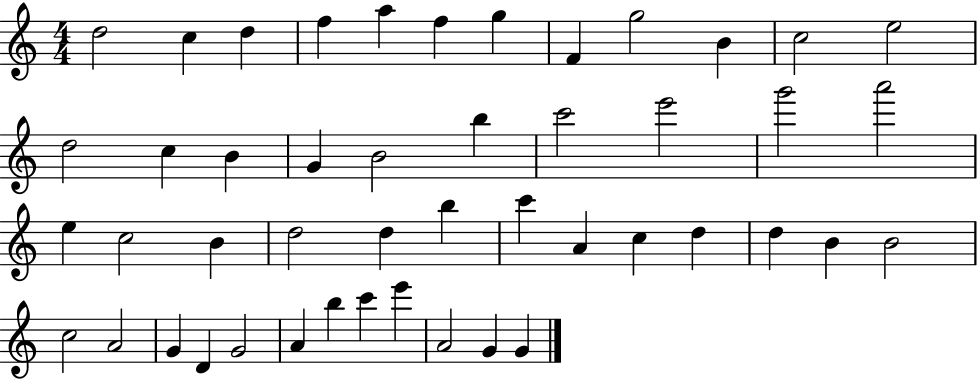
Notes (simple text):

D5/h C5/q D5/q F5/q A5/q F5/q G5/q F4/q G5/h B4/q C5/h E5/h D5/h C5/q B4/q G4/q B4/h B5/q C6/h E6/h G6/h A6/h E5/q C5/h B4/q D5/h D5/q B5/q C6/q A4/q C5/q D5/q D5/q B4/q B4/h C5/h A4/h G4/q D4/q G4/h A4/q B5/q C6/q E6/q A4/h G4/q G4/q